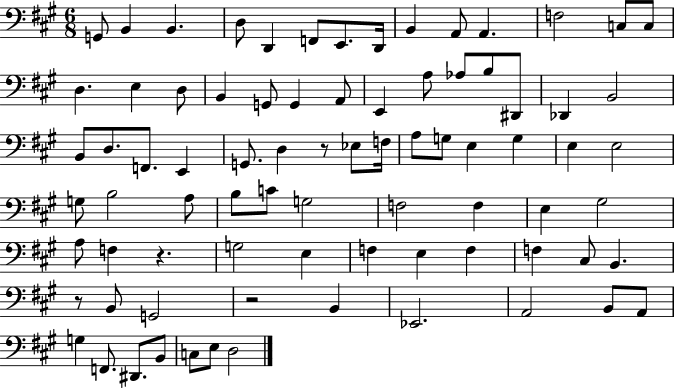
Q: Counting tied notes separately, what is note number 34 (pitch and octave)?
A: D3